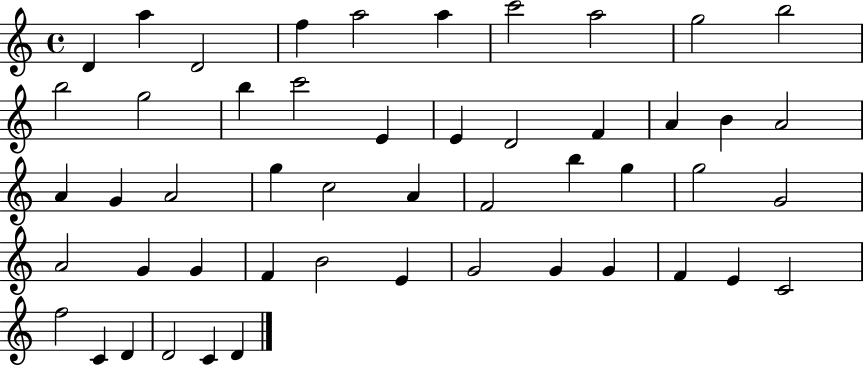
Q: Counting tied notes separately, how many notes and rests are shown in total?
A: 50